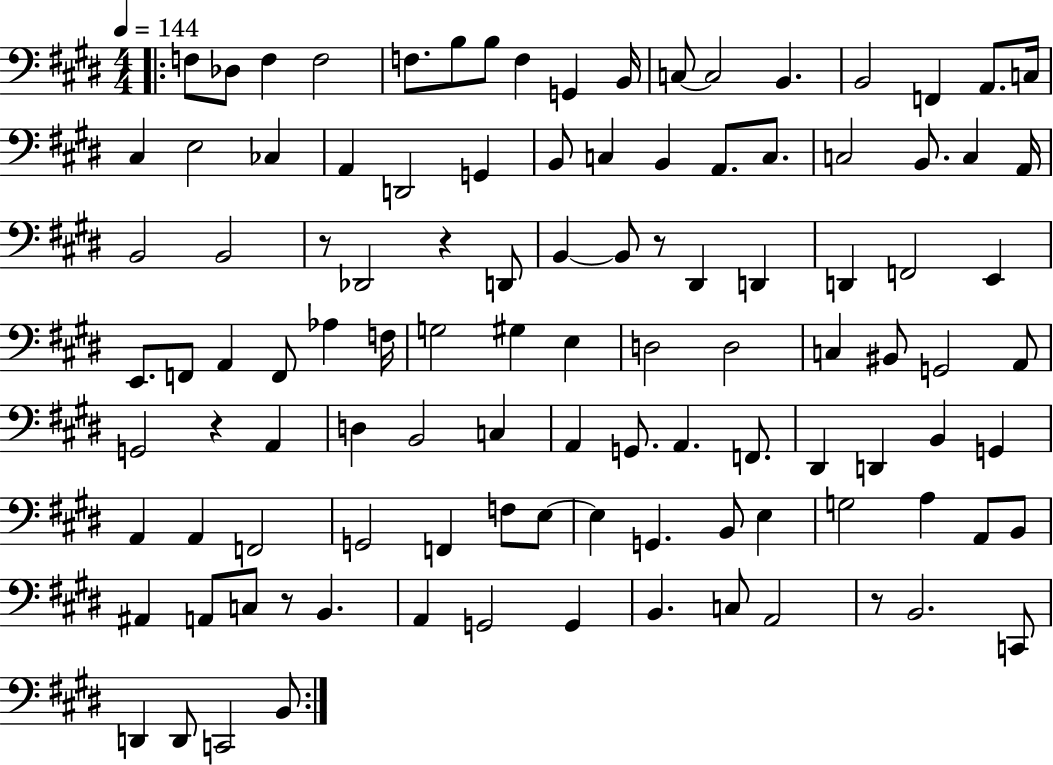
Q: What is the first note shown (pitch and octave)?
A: F3